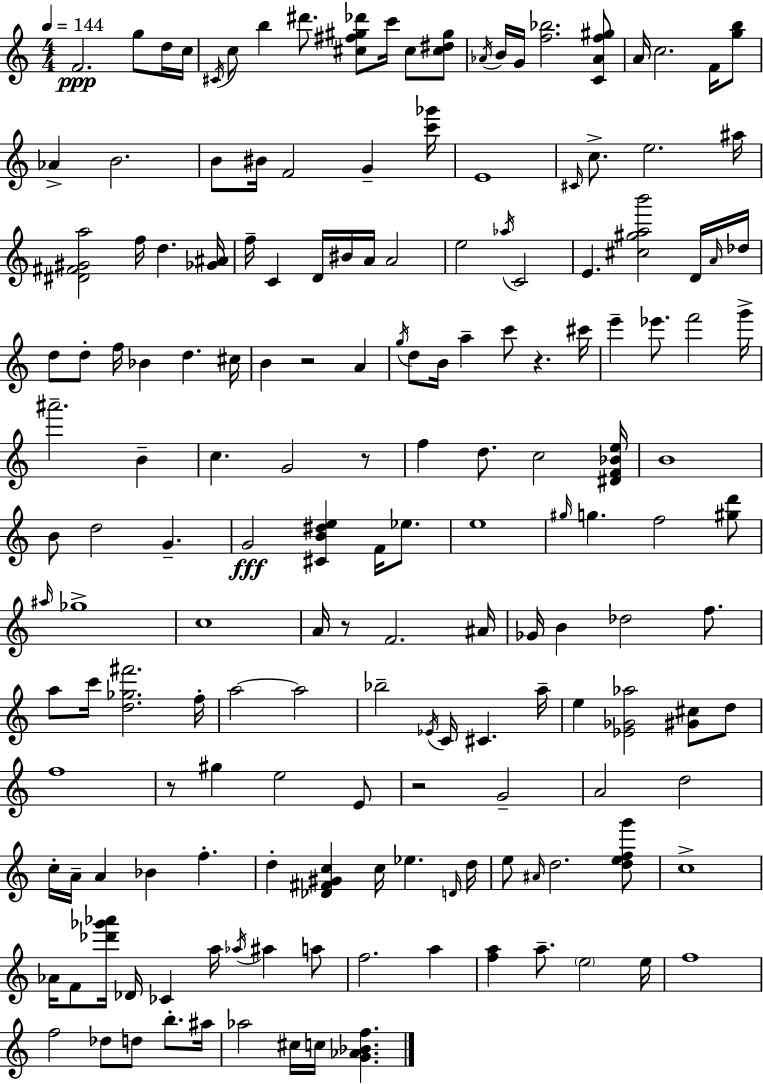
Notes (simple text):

F4/h. G5/e D5/s C5/s {C#4/s} C5/e B5/q D#6/e. [C#5,F#5,G#5,Db6]/e C6/s C#5/e [C#5,D#5,G#5]/e {Ab4/s} B4/s G4/s [F5,Bb5]/h. [C4,Ab4,F5,G#5]/e A4/s C5/h. F4/s [G5,B5]/e Ab4/q B4/h. B4/e B#4/s F4/h G4/q [C6,Gb6]/s E4/w {C#4/s} C5/e. E5/h. A#5/s [D#4,F#4,G#4,A5]/h F5/s D5/q. [Gb4,A#4]/s F5/s C4/q D4/s B#4/s A4/s A4/h E5/h {Ab5/s} C4/h E4/q. [C#5,G#5,A5,B6]/h D4/s {A4/s} Db5/s D5/e D5/e F5/s Bb4/q D5/q. C#5/s B4/q R/h A4/q {G5/s} D5/e B4/s A5/q C6/e R/q. C#6/s E6/q Eb6/e. F6/h G6/s A#6/h. B4/q C5/q. G4/h R/e F5/q D5/e. C5/h [D#4,F4,Bb4,E5]/s B4/w B4/e D5/h G4/q. G4/h [C#4,B4,D#5,E5]/q F4/s Eb5/e. E5/w {G#5/s} G5/q. F5/h [G#5,D6]/e {A#5/s} Gb5/w C5/w A4/s R/e F4/h. A#4/s Gb4/s B4/q Db5/h F5/e. A5/e C6/s [D5,Gb5,F#6]/h. F5/s A5/h A5/h Bb5/h {Eb4/s} C4/s C#4/q. A5/s E5/q [Eb4,Gb4,Ab5]/h [G#4,C#5]/e D5/e F5/w R/e G#5/q E5/h E4/e R/h G4/h A4/h D5/h C5/s A4/s A4/q Bb4/q F5/q. D5/q [Db4,F#4,G#4,C5]/q C5/s Eb5/q. {D4/s} D5/s E5/e {A#4/s} D5/h. [D5,E5,F5,G6]/e C5/w Ab4/s F4/e [Db6,Gb6,Ab6]/s Db4/s Cb4/q A5/s {Ab5/s} A#5/q A5/e F5/h. A5/q [F5,A5]/q A5/e. E5/h E5/s F5/w F5/h Db5/e D5/e B5/e. A#5/s Ab5/h C#5/s C5/s [G4,Ab4,Bb4,F5]/q.